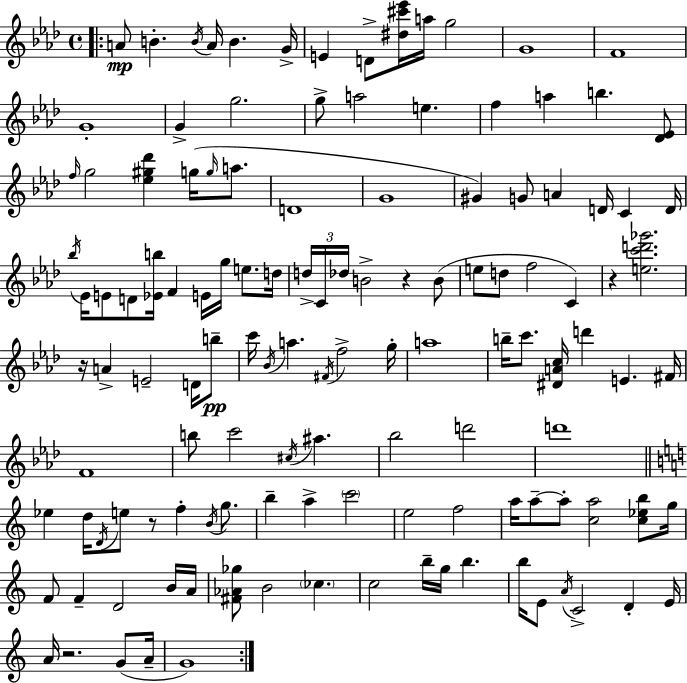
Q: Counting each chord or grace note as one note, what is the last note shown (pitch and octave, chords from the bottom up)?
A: G4